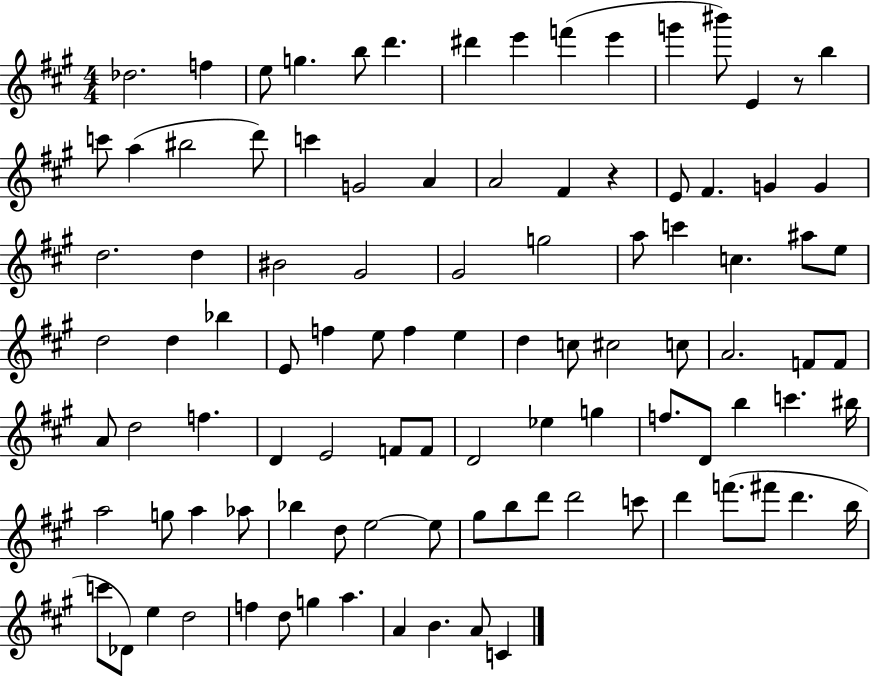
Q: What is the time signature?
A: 4/4